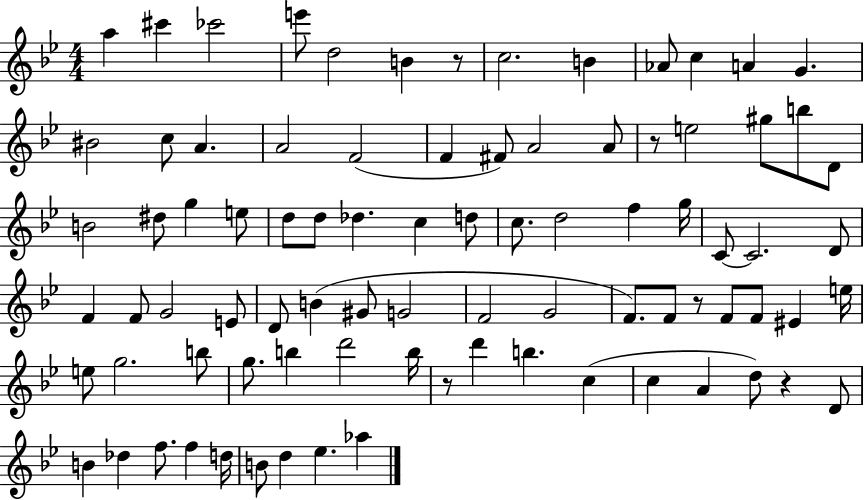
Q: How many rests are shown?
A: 5